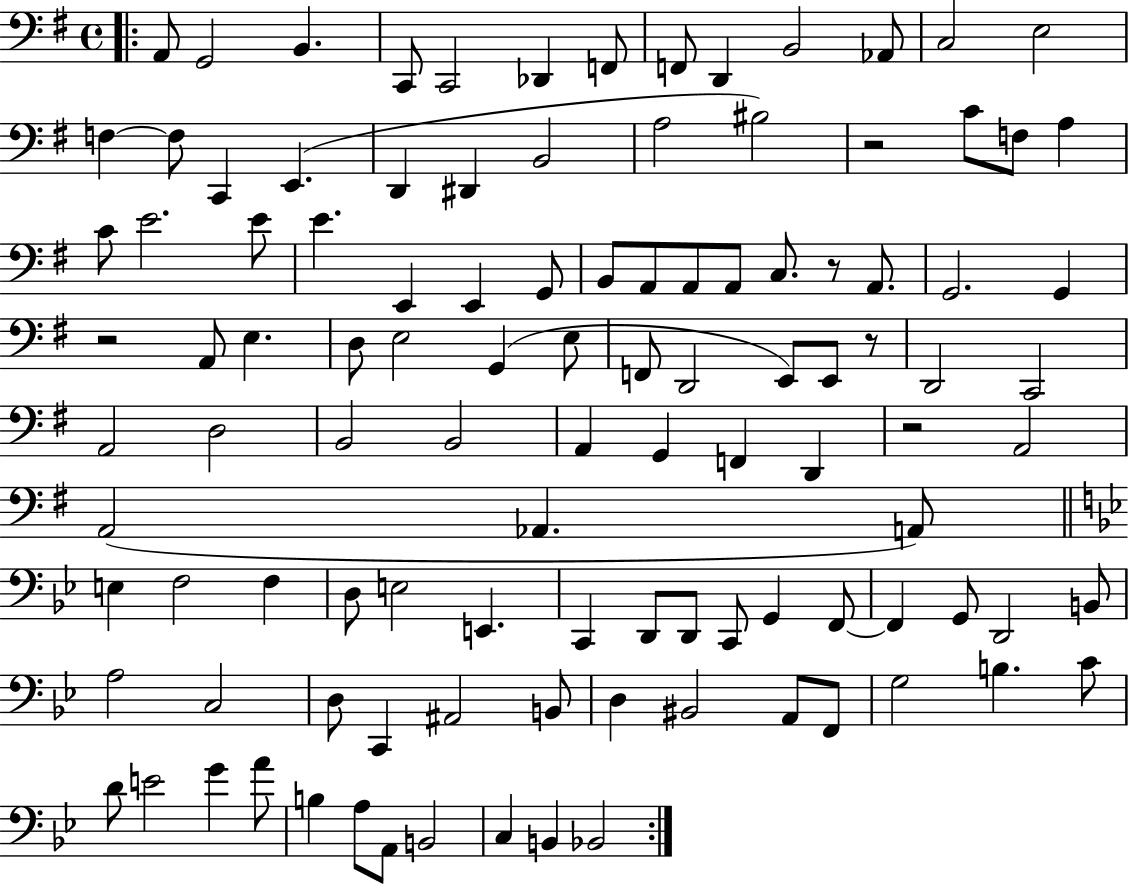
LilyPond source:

{
  \clef bass
  \time 4/4
  \defaultTimeSignature
  \key g \major
  \repeat volta 2 { \bar ".|:" a,8 g,2 b,4. | c,8 c,2 des,4 f,8 | f,8 d,4 b,2 aes,8 | c2 e2 | \break f4~ f8 c,4 e,4.( | d,4 dis,4 b,2 | a2 bis2) | r2 c'8 f8 a4 | \break c'8 e'2. e'8 | e'4. e,4 e,4 g,8 | b,8 a,8 a,8 a,8 c8. r8 a,8. | g,2. g,4 | \break r2 a,8 e4. | d8 e2 g,4( e8 | f,8 d,2 e,8) e,8 r8 | d,2 c,2 | \break a,2 d2 | b,2 b,2 | a,4 g,4 f,4 d,4 | r2 a,2 | \break a,2( aes,4. a,8) | \bar "||" \break \key bes \major e4 f2 f4 | d8 e2 e,4. | c,4 d,8 d,8 c,8 g,4 f,8~ | f,4 g,8 d,2 b,8 | \break a2 c2 | d8 c,4 ais,2 b,8 | d4 bis,2 a,8 f,8 | g2 b4. c'8 | \break d'8 e'2 g'4 a'8 | b4 a8 a,8 b,2 | c4 b,4 bes,2 | }
}